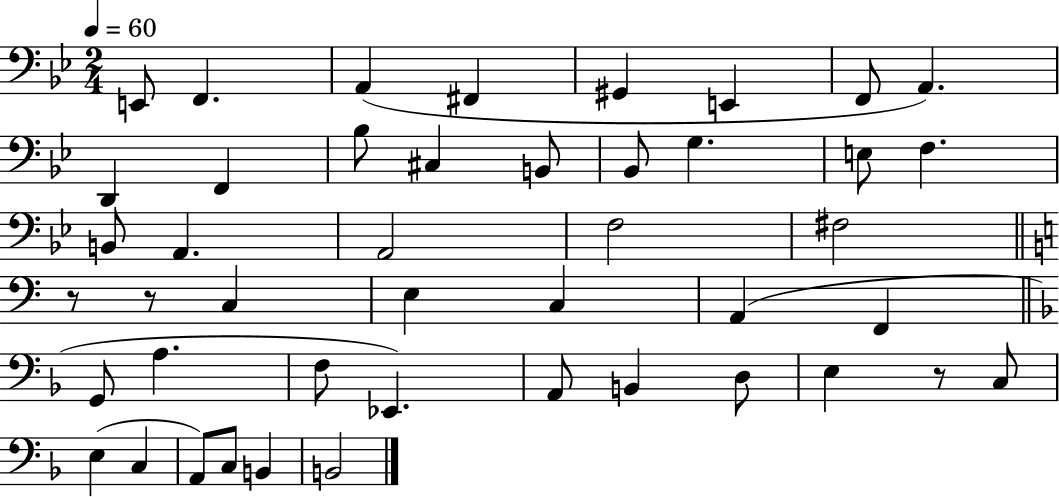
X:1
T:
M:2/4
L:1/8
Q:1/4=60
K:Bb clef=bass
=E,, F,,3 | (A,,2 ^F,,2 | ^G,,2 =E,,2 | F,, A,,3) |
D,,2 F,,2 | B, ^C,2 =B,, | B,, G,3 | =E, F,3 |
=B,, A,,3 | A,,4 | F,4 | ^F,4 ||
K:C clef=bass
z z C,2 | E,2 C,2 | (A,,2 F,,2 ||
K:Dm clef=bass
G,, A,3 | F, _E,,3) | A,, =B,,2 D, | E,2 z C, |
(E,2 C,2 | A,,) C, =B,,2 | =B,,4 |]